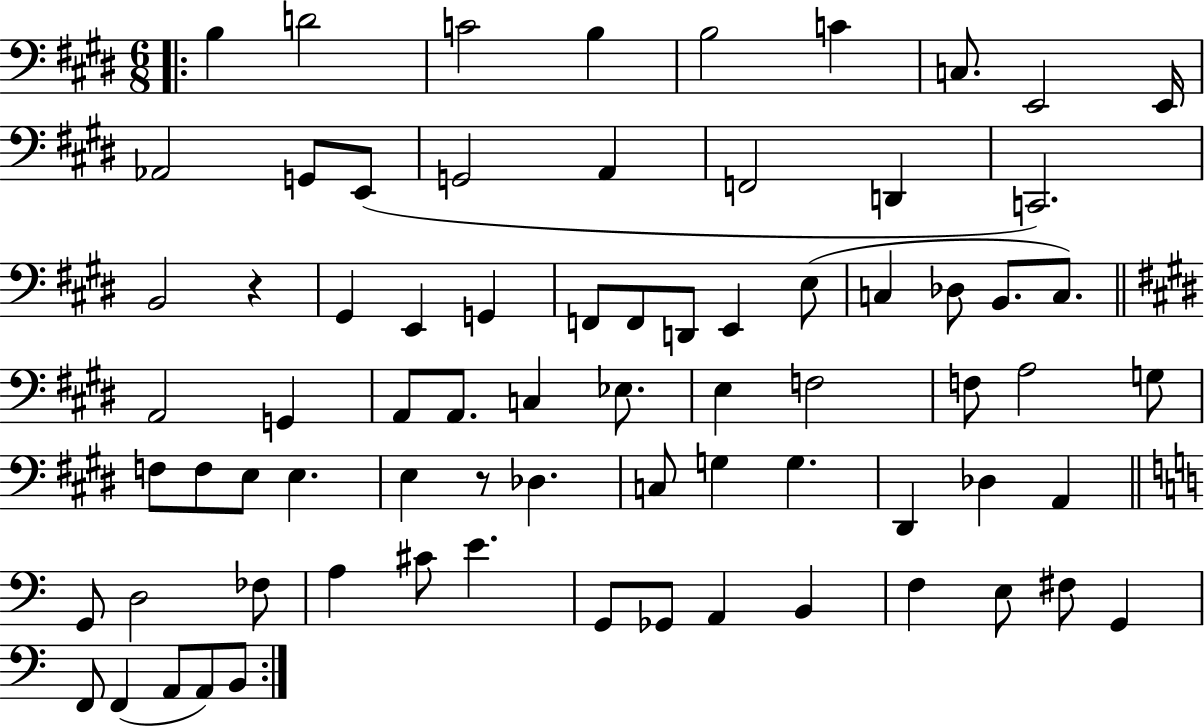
{
  \clef bass
  \numericTimeSignature
  \time 6/8
  \key e \major
  \repeat volta 2 { \bar ".|:" b4 d'2 | c'2 b4 | b2 c'4 | c8. e,2 e,16 | \break aes,2 g,8 e,8( | g,2 a,4 | f,2 d,4 | c,2.) | \break b,2 r4 | gis,4 e,4 g,4 | f,8 f,8 d,8 e,4 e8( | c4 des8 b,8. c8.) | \break \bar "||" \break \key e \major a,2 g,4 | a,8 a,8. c4 ees8. | e4 f2 | f8 a2 g8 | \break f8 f8 e8 e4. | e4 r8 des4. | c8 g4 g4. | dis,4 des4 a,4 | \break \bar "||" \break \key c \major g,8 d2 fes8 | a4 cis'8 e'4. | g,8 ges,8 a,4 b,4 | f4 e8 fis8 g,4 | \break f,8 f,4( a,8 a,8) b,8 | }
}